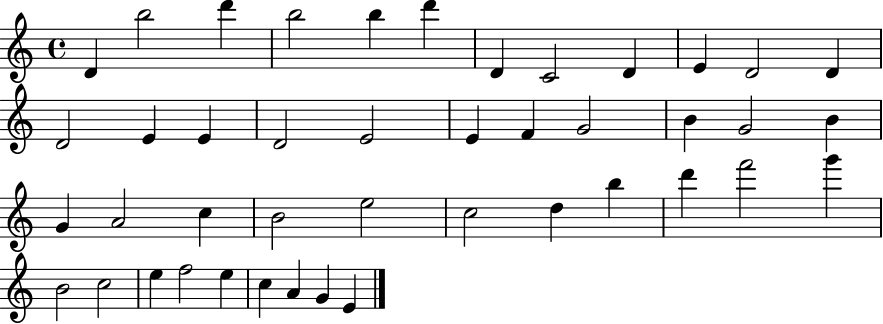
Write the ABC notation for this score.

X:1
T:
M:C
L:1/8
K:C
D2 b4 d'2 | b4 b2 d'2 | D2 C4 D2 | E2 D4 D2 |
D4 E2 E2 | D4 E4 | E2 F2 G4 | B2 G4 B2 |
G2 A4 c2 | B4 e4 | c4 d2 b2 | d'2 f'4 g'2 |
B4 c4 | e2 f4 e2 | c2 A2 G2 E2 |]